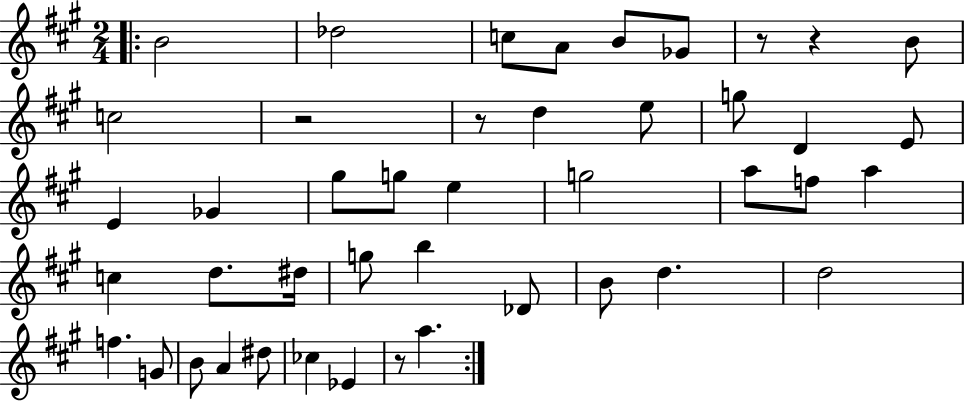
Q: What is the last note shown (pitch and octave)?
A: A5